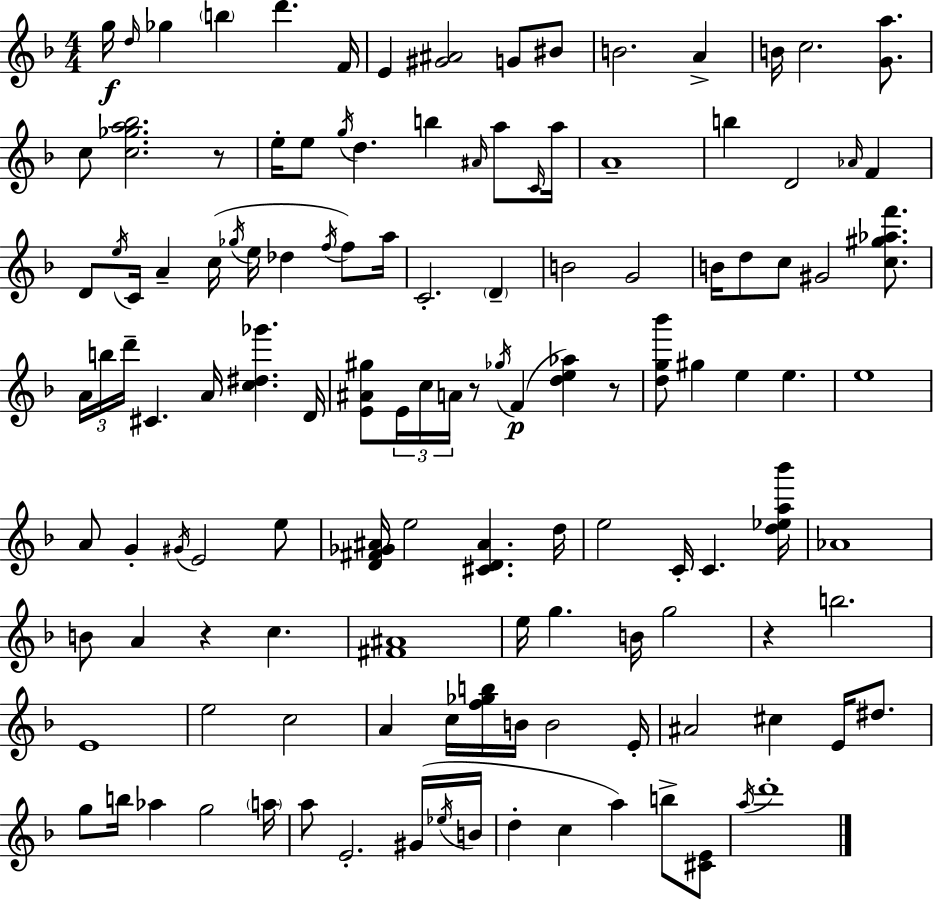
G5/s {D5/s} Gb5/q B5/q D6/q. F4/s E4/q [G#4,A#4]/h G4/e B#4/e B4/h. A4/q B4/s C5/h. [G4,A5]/e. C5/e [C5,Gb5,A5,Bb5]/h. R/e E5/s E5/e {G5/s} D5/q. B5/q {A#4/s} A5/e {C4/s} A5/s A4/w B5/q D4/h {Ab4/s} F4/q D4/e {E5/s} C4/s A4/q C5/s {Gb5/s} E5/s Db5/q {F5/s} F5/e A5/s C4/h. D4/q B4/h G4/h B4/s D5/e C5/e G#4/h [C5,G#5,Ab5,F6]/e. 3(A4/s B5/s D6/s) C#4/q. A4/s [C5,D#5,Gb6]/q. D4/s [E4,A#4,G#5]/e 3(E4/s C5/s A4/s) R/e {Gb5/s} F4/q [D5,E5,Ab5]/q R/e [D5,G5,Bb6]/e G#5/q E5/q E5/q. E5/w A4/e G4/q {G#4/s} E4/h E5/e [D4,F#4,Gb4,A#4]/s E5/h [C#4,D4,A#4]/q. D5/s E5/h C4/s C4/q. [D5,Eb5,A5,Bb6]/s Ab4/w B4/e A4/q R/q C5/q. [F#4,A#4]/w E5/s G5/q. B4/s G5/h R/q B5/h. E4/w E5/h C5/h A4/q C5/s [F5,Gb5,B5]/s B4/s B4/h E4/s A#4/h C#5/q E4/s D#5/e. G5/e B5/s Ab5/q G5/h A5/s A5/e E4/h. G#4/s {Eb5/s} B4/s D5/q C5/q A5/q B5/e [C#4,E4]/e {A5/s} D6/w